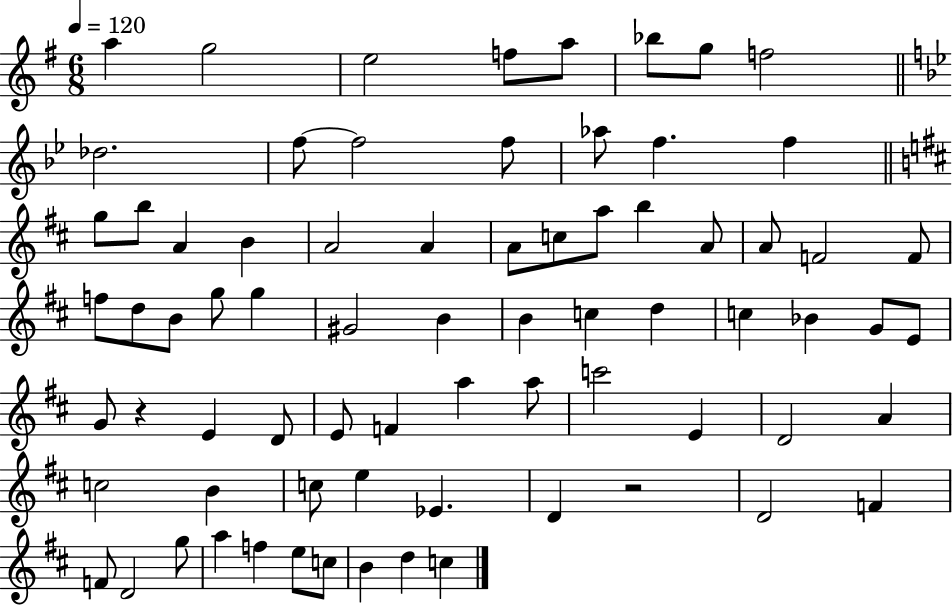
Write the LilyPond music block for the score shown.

{
  \clef treble
  \numericTimeSignature
  \time 6/8
  \key g \major
  \tempo 4 = 120
  a''4 g''2 | e''2 f''8 a''8 | bes''8 g''8 f''2 | \bar "||" \break \key g \minor des''2. | f''8~ f''2 f''8 | aes''8 f''4. f''4 | \bar "||" \break \key d \major g''8 b''8 a'4 b'4 | a'2 a'4 | a'8 c''8 a''8 b''4 a'8 | a'8 f'2 f'8 | \break f''8 d''8 b'8 g''8 g''4 | gis'2 b'4 | b'4 c''4 d''4 | c''4 bes'4 g'8 e'8 | \break g'8 r4 e'4 d'8 | e'8 f'4 a''4 a''8 | c'''2 e'4 | d'2 a'4 | \break c''2 b'4 | c''8 e''4 ees'4. | d'4 r2 | d'2 f'4 | \break f'8 d'2 g''8 | a''4 f''4 e''8 c''8 | b'4 d''4 c''4 | \bar "|."
}